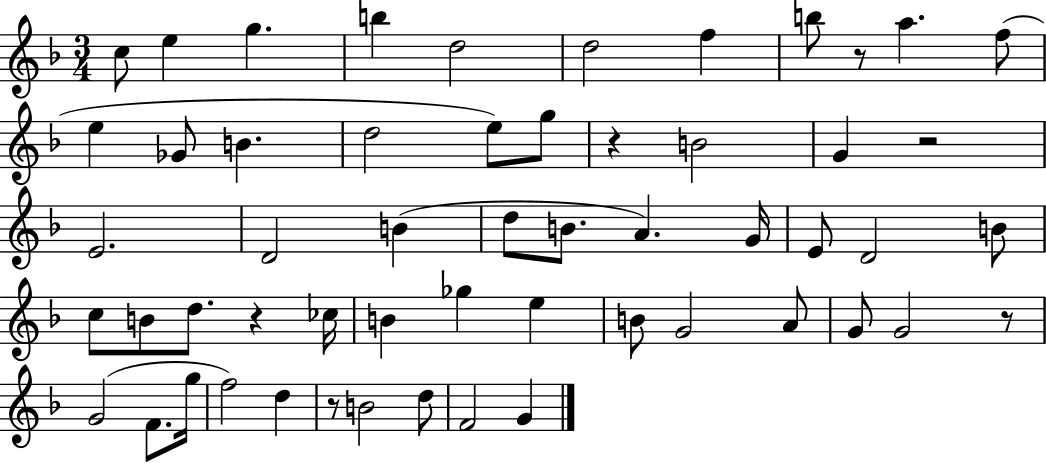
C5/e E5/q G5/q. B5/q D5/h D5/h F5/q B5/e R/e A5/q. F5/e E5/q Gb4/e B4/q. D5/h E5/e G5/e R/q B4/h G4/q R/h E4/h. D4/h B4/q D5/e B4/e. A4/q. G4/s E4/e D4/h B4/e C5/e B4/e D5/e. R/q Cb5/s B4/q Gb5/q E5/q B4/e G4/h A4/e G4/e G4/h R/e G4/h F4/e. G5/s F5/h D5/q R/e B4/h D5/e F4/h G4/q